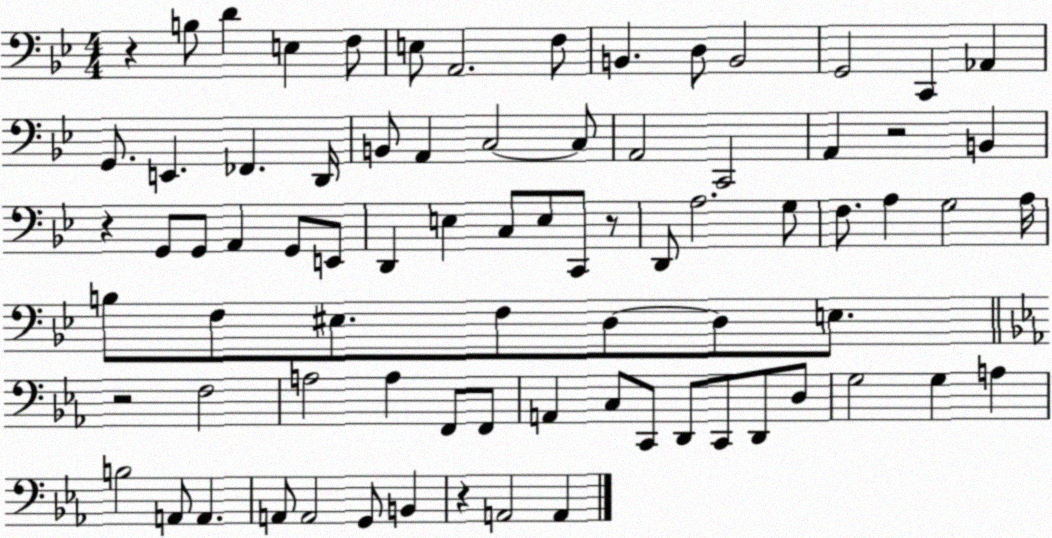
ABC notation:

X:1
T:
M:4/4
L:1/8
K:Bb clef=bass
z2 =B, D2 =E,2 F, | =E, A,,6 F, | =B,,3 D, =B,,4 | G,,4 C,,2 _A,,2 |
G,,3/2 =E,,3 _F,,3 D,,/2 | =B,, A,,2 C,4- C, | A,,4 C,,4 | A,,2 z4 =B,,2 |
z2 G,, G,, A,,2 G,, =E,, | D,,2 =E,2 C, =E, C,, z | D,, A,6 G, | F,3/2 A,2 G,4 A,/2 |
=B, F, ^E,3/2 F, D,- D, =E,3/2 ||
K:Cm clef=bass
z4 F,4 | =A,4 =A,2 F,, F,, | =A,,2 C, C,, D,, C,, D,, D, | G,4 G,2 =A,2 |
=B,4 =A,, =A,,3 | =A,, =A,,4 G,, =B,,2 | z2 =A,,4 =A,,2 |]